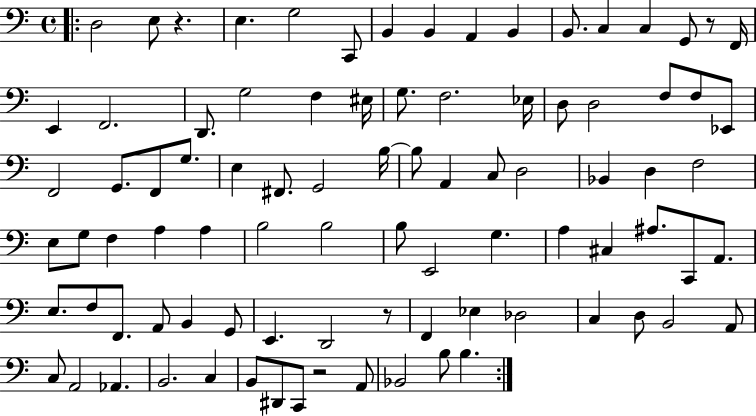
X:1
T:
M:C
L:1/8
K:C clef=bass
|: D,4 E, z3 | E,3 G,4 C,, | B,,2 B,,2 A,,2 B,,2 | B,,3/2 C,2 C,2 G,, z F,,/2 |
E,,2 F,,6 | D,,3/2 G,4 F,2 ^E,/2 | G,3/2 F,6 _E,/2 | D, D,4 F, F, _E,, |
F,,4 G,,3/2 F,, G,3/2 | E,2 ^F,,3/2 G,,4 B,/2- | B, A,,2 C, D,4 | _B,,2 D,2 F,4 |
E, G, F,2 A,2 A,2 | B,4 B,4 | B, E,,4 G,3 | A,2 ^C,2 ^A,3/2 =C,, =A,,3/2 |
E,3/2 F, F,,3/2 A,, B,,2 G,, | E,,3 D,,4 z | F,,2 _E,2 _D,4 | C,2 D, B,,4 A,, |
C, A,,4 _A,,3 | B,,6 C,2 | B,, ^D,, C,, z4 A,, | _B,,4 =B, =B,3 :|